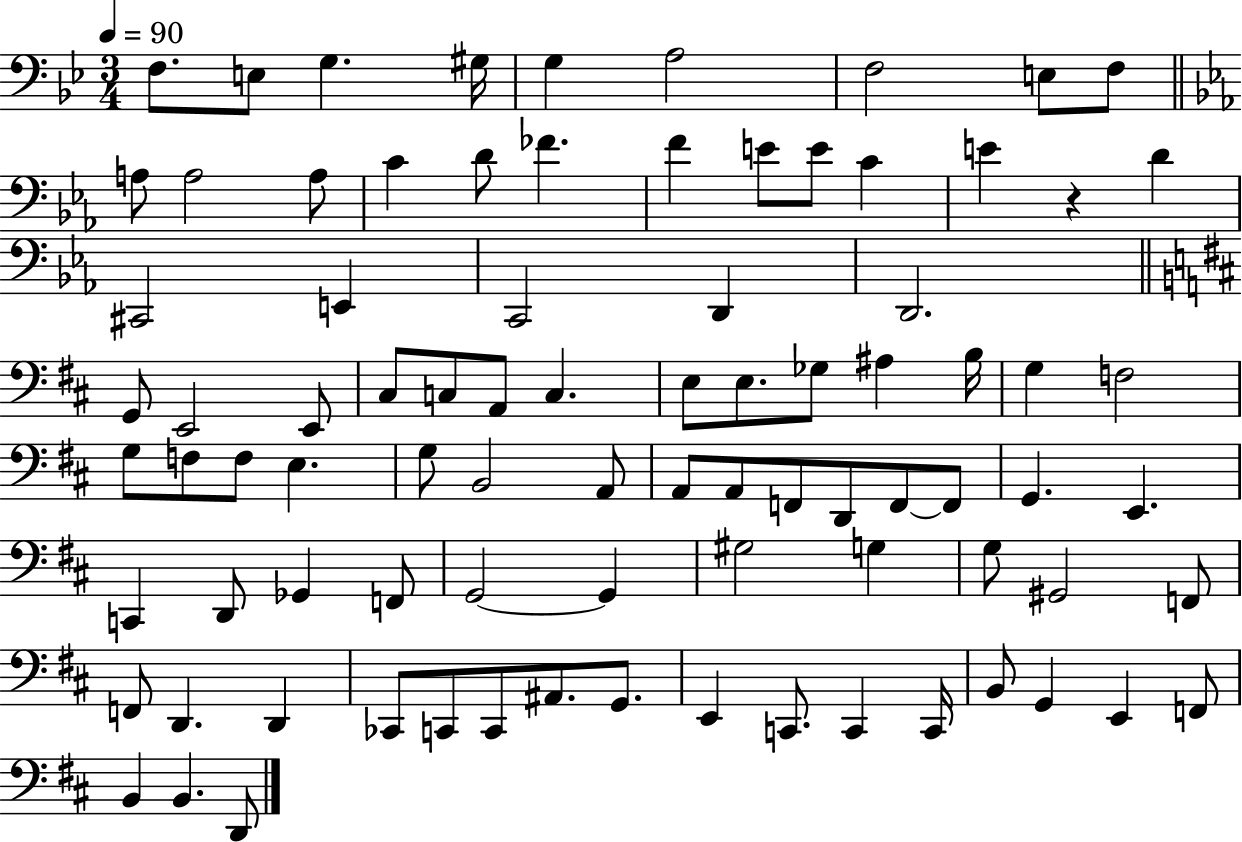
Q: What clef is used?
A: bass